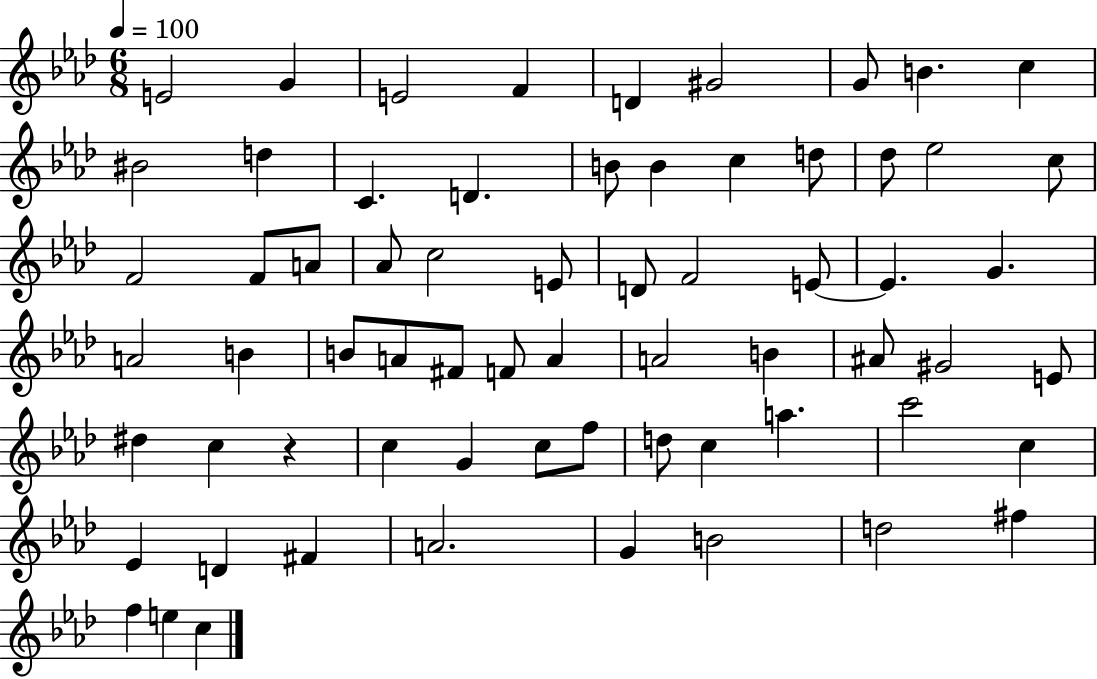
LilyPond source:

{
  \clef treble
  \numericTimeSignature
  \time 6/8
  \key aes \major
  \tempo 4 = 100
  e'2 g'4 | e'2 f'4 | d'4 gis'2 | g'8 b'4. c''4 | \break bis'2 d''4 | c'4. d'4. | b'8 b'4 c''4 d''8 | des''8 ees''2 c''8 | \break f'2 f'8 a'8 | aes'8 c''2 e'8 | d'8 f'2 e'8~ | e'4. g'4. | \break a'2 b'4 | b'8 a'8 fis'8 f'8 a'4 | a'2 b'4 | ais'8 gis'2 e'8 | \break dis''4 c''4 r4 | c''4 g'4 c''8 f''8 | d''8 c''4 a''4. | c'''2 c''4 | \break ees'4 d'4 fis'4 | a'2. | g'4 b'2 | d''2 fis''4 | \break f''4 e''4 c''4 | \bar "|."
}